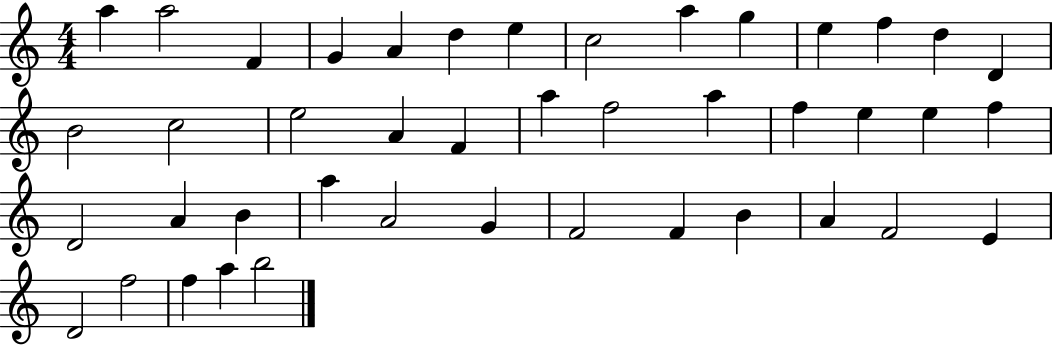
{
  \clef treble
  \numericTimeSignature
  \time 4/4
  \key c \major
  a''4 a''2 f'4 | g'4 a'4 d''4 e''4 | c''2 a''4 g''4 | e''4 f''4 d''4 d'4 | \break b'2 c''2 | e''2 a'4 f'4 | a''4 f''2 a''4 | f''4 e''4 e''4 f''4 | \break d'2 a'4 b'4 | a''4 a'2 g'4 | f'2 f'4 b'4 | a'4 f'2 e'4 | \break d'2 f''2 | f''4 a''4 b''2 | \bar "|."
}